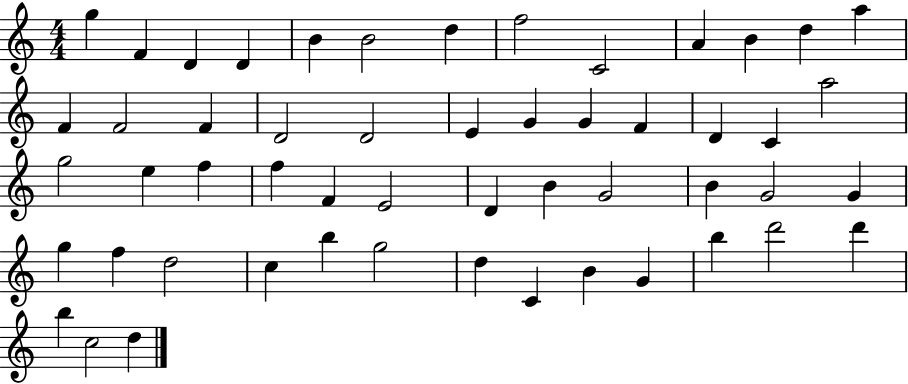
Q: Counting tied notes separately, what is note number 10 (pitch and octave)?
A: A4